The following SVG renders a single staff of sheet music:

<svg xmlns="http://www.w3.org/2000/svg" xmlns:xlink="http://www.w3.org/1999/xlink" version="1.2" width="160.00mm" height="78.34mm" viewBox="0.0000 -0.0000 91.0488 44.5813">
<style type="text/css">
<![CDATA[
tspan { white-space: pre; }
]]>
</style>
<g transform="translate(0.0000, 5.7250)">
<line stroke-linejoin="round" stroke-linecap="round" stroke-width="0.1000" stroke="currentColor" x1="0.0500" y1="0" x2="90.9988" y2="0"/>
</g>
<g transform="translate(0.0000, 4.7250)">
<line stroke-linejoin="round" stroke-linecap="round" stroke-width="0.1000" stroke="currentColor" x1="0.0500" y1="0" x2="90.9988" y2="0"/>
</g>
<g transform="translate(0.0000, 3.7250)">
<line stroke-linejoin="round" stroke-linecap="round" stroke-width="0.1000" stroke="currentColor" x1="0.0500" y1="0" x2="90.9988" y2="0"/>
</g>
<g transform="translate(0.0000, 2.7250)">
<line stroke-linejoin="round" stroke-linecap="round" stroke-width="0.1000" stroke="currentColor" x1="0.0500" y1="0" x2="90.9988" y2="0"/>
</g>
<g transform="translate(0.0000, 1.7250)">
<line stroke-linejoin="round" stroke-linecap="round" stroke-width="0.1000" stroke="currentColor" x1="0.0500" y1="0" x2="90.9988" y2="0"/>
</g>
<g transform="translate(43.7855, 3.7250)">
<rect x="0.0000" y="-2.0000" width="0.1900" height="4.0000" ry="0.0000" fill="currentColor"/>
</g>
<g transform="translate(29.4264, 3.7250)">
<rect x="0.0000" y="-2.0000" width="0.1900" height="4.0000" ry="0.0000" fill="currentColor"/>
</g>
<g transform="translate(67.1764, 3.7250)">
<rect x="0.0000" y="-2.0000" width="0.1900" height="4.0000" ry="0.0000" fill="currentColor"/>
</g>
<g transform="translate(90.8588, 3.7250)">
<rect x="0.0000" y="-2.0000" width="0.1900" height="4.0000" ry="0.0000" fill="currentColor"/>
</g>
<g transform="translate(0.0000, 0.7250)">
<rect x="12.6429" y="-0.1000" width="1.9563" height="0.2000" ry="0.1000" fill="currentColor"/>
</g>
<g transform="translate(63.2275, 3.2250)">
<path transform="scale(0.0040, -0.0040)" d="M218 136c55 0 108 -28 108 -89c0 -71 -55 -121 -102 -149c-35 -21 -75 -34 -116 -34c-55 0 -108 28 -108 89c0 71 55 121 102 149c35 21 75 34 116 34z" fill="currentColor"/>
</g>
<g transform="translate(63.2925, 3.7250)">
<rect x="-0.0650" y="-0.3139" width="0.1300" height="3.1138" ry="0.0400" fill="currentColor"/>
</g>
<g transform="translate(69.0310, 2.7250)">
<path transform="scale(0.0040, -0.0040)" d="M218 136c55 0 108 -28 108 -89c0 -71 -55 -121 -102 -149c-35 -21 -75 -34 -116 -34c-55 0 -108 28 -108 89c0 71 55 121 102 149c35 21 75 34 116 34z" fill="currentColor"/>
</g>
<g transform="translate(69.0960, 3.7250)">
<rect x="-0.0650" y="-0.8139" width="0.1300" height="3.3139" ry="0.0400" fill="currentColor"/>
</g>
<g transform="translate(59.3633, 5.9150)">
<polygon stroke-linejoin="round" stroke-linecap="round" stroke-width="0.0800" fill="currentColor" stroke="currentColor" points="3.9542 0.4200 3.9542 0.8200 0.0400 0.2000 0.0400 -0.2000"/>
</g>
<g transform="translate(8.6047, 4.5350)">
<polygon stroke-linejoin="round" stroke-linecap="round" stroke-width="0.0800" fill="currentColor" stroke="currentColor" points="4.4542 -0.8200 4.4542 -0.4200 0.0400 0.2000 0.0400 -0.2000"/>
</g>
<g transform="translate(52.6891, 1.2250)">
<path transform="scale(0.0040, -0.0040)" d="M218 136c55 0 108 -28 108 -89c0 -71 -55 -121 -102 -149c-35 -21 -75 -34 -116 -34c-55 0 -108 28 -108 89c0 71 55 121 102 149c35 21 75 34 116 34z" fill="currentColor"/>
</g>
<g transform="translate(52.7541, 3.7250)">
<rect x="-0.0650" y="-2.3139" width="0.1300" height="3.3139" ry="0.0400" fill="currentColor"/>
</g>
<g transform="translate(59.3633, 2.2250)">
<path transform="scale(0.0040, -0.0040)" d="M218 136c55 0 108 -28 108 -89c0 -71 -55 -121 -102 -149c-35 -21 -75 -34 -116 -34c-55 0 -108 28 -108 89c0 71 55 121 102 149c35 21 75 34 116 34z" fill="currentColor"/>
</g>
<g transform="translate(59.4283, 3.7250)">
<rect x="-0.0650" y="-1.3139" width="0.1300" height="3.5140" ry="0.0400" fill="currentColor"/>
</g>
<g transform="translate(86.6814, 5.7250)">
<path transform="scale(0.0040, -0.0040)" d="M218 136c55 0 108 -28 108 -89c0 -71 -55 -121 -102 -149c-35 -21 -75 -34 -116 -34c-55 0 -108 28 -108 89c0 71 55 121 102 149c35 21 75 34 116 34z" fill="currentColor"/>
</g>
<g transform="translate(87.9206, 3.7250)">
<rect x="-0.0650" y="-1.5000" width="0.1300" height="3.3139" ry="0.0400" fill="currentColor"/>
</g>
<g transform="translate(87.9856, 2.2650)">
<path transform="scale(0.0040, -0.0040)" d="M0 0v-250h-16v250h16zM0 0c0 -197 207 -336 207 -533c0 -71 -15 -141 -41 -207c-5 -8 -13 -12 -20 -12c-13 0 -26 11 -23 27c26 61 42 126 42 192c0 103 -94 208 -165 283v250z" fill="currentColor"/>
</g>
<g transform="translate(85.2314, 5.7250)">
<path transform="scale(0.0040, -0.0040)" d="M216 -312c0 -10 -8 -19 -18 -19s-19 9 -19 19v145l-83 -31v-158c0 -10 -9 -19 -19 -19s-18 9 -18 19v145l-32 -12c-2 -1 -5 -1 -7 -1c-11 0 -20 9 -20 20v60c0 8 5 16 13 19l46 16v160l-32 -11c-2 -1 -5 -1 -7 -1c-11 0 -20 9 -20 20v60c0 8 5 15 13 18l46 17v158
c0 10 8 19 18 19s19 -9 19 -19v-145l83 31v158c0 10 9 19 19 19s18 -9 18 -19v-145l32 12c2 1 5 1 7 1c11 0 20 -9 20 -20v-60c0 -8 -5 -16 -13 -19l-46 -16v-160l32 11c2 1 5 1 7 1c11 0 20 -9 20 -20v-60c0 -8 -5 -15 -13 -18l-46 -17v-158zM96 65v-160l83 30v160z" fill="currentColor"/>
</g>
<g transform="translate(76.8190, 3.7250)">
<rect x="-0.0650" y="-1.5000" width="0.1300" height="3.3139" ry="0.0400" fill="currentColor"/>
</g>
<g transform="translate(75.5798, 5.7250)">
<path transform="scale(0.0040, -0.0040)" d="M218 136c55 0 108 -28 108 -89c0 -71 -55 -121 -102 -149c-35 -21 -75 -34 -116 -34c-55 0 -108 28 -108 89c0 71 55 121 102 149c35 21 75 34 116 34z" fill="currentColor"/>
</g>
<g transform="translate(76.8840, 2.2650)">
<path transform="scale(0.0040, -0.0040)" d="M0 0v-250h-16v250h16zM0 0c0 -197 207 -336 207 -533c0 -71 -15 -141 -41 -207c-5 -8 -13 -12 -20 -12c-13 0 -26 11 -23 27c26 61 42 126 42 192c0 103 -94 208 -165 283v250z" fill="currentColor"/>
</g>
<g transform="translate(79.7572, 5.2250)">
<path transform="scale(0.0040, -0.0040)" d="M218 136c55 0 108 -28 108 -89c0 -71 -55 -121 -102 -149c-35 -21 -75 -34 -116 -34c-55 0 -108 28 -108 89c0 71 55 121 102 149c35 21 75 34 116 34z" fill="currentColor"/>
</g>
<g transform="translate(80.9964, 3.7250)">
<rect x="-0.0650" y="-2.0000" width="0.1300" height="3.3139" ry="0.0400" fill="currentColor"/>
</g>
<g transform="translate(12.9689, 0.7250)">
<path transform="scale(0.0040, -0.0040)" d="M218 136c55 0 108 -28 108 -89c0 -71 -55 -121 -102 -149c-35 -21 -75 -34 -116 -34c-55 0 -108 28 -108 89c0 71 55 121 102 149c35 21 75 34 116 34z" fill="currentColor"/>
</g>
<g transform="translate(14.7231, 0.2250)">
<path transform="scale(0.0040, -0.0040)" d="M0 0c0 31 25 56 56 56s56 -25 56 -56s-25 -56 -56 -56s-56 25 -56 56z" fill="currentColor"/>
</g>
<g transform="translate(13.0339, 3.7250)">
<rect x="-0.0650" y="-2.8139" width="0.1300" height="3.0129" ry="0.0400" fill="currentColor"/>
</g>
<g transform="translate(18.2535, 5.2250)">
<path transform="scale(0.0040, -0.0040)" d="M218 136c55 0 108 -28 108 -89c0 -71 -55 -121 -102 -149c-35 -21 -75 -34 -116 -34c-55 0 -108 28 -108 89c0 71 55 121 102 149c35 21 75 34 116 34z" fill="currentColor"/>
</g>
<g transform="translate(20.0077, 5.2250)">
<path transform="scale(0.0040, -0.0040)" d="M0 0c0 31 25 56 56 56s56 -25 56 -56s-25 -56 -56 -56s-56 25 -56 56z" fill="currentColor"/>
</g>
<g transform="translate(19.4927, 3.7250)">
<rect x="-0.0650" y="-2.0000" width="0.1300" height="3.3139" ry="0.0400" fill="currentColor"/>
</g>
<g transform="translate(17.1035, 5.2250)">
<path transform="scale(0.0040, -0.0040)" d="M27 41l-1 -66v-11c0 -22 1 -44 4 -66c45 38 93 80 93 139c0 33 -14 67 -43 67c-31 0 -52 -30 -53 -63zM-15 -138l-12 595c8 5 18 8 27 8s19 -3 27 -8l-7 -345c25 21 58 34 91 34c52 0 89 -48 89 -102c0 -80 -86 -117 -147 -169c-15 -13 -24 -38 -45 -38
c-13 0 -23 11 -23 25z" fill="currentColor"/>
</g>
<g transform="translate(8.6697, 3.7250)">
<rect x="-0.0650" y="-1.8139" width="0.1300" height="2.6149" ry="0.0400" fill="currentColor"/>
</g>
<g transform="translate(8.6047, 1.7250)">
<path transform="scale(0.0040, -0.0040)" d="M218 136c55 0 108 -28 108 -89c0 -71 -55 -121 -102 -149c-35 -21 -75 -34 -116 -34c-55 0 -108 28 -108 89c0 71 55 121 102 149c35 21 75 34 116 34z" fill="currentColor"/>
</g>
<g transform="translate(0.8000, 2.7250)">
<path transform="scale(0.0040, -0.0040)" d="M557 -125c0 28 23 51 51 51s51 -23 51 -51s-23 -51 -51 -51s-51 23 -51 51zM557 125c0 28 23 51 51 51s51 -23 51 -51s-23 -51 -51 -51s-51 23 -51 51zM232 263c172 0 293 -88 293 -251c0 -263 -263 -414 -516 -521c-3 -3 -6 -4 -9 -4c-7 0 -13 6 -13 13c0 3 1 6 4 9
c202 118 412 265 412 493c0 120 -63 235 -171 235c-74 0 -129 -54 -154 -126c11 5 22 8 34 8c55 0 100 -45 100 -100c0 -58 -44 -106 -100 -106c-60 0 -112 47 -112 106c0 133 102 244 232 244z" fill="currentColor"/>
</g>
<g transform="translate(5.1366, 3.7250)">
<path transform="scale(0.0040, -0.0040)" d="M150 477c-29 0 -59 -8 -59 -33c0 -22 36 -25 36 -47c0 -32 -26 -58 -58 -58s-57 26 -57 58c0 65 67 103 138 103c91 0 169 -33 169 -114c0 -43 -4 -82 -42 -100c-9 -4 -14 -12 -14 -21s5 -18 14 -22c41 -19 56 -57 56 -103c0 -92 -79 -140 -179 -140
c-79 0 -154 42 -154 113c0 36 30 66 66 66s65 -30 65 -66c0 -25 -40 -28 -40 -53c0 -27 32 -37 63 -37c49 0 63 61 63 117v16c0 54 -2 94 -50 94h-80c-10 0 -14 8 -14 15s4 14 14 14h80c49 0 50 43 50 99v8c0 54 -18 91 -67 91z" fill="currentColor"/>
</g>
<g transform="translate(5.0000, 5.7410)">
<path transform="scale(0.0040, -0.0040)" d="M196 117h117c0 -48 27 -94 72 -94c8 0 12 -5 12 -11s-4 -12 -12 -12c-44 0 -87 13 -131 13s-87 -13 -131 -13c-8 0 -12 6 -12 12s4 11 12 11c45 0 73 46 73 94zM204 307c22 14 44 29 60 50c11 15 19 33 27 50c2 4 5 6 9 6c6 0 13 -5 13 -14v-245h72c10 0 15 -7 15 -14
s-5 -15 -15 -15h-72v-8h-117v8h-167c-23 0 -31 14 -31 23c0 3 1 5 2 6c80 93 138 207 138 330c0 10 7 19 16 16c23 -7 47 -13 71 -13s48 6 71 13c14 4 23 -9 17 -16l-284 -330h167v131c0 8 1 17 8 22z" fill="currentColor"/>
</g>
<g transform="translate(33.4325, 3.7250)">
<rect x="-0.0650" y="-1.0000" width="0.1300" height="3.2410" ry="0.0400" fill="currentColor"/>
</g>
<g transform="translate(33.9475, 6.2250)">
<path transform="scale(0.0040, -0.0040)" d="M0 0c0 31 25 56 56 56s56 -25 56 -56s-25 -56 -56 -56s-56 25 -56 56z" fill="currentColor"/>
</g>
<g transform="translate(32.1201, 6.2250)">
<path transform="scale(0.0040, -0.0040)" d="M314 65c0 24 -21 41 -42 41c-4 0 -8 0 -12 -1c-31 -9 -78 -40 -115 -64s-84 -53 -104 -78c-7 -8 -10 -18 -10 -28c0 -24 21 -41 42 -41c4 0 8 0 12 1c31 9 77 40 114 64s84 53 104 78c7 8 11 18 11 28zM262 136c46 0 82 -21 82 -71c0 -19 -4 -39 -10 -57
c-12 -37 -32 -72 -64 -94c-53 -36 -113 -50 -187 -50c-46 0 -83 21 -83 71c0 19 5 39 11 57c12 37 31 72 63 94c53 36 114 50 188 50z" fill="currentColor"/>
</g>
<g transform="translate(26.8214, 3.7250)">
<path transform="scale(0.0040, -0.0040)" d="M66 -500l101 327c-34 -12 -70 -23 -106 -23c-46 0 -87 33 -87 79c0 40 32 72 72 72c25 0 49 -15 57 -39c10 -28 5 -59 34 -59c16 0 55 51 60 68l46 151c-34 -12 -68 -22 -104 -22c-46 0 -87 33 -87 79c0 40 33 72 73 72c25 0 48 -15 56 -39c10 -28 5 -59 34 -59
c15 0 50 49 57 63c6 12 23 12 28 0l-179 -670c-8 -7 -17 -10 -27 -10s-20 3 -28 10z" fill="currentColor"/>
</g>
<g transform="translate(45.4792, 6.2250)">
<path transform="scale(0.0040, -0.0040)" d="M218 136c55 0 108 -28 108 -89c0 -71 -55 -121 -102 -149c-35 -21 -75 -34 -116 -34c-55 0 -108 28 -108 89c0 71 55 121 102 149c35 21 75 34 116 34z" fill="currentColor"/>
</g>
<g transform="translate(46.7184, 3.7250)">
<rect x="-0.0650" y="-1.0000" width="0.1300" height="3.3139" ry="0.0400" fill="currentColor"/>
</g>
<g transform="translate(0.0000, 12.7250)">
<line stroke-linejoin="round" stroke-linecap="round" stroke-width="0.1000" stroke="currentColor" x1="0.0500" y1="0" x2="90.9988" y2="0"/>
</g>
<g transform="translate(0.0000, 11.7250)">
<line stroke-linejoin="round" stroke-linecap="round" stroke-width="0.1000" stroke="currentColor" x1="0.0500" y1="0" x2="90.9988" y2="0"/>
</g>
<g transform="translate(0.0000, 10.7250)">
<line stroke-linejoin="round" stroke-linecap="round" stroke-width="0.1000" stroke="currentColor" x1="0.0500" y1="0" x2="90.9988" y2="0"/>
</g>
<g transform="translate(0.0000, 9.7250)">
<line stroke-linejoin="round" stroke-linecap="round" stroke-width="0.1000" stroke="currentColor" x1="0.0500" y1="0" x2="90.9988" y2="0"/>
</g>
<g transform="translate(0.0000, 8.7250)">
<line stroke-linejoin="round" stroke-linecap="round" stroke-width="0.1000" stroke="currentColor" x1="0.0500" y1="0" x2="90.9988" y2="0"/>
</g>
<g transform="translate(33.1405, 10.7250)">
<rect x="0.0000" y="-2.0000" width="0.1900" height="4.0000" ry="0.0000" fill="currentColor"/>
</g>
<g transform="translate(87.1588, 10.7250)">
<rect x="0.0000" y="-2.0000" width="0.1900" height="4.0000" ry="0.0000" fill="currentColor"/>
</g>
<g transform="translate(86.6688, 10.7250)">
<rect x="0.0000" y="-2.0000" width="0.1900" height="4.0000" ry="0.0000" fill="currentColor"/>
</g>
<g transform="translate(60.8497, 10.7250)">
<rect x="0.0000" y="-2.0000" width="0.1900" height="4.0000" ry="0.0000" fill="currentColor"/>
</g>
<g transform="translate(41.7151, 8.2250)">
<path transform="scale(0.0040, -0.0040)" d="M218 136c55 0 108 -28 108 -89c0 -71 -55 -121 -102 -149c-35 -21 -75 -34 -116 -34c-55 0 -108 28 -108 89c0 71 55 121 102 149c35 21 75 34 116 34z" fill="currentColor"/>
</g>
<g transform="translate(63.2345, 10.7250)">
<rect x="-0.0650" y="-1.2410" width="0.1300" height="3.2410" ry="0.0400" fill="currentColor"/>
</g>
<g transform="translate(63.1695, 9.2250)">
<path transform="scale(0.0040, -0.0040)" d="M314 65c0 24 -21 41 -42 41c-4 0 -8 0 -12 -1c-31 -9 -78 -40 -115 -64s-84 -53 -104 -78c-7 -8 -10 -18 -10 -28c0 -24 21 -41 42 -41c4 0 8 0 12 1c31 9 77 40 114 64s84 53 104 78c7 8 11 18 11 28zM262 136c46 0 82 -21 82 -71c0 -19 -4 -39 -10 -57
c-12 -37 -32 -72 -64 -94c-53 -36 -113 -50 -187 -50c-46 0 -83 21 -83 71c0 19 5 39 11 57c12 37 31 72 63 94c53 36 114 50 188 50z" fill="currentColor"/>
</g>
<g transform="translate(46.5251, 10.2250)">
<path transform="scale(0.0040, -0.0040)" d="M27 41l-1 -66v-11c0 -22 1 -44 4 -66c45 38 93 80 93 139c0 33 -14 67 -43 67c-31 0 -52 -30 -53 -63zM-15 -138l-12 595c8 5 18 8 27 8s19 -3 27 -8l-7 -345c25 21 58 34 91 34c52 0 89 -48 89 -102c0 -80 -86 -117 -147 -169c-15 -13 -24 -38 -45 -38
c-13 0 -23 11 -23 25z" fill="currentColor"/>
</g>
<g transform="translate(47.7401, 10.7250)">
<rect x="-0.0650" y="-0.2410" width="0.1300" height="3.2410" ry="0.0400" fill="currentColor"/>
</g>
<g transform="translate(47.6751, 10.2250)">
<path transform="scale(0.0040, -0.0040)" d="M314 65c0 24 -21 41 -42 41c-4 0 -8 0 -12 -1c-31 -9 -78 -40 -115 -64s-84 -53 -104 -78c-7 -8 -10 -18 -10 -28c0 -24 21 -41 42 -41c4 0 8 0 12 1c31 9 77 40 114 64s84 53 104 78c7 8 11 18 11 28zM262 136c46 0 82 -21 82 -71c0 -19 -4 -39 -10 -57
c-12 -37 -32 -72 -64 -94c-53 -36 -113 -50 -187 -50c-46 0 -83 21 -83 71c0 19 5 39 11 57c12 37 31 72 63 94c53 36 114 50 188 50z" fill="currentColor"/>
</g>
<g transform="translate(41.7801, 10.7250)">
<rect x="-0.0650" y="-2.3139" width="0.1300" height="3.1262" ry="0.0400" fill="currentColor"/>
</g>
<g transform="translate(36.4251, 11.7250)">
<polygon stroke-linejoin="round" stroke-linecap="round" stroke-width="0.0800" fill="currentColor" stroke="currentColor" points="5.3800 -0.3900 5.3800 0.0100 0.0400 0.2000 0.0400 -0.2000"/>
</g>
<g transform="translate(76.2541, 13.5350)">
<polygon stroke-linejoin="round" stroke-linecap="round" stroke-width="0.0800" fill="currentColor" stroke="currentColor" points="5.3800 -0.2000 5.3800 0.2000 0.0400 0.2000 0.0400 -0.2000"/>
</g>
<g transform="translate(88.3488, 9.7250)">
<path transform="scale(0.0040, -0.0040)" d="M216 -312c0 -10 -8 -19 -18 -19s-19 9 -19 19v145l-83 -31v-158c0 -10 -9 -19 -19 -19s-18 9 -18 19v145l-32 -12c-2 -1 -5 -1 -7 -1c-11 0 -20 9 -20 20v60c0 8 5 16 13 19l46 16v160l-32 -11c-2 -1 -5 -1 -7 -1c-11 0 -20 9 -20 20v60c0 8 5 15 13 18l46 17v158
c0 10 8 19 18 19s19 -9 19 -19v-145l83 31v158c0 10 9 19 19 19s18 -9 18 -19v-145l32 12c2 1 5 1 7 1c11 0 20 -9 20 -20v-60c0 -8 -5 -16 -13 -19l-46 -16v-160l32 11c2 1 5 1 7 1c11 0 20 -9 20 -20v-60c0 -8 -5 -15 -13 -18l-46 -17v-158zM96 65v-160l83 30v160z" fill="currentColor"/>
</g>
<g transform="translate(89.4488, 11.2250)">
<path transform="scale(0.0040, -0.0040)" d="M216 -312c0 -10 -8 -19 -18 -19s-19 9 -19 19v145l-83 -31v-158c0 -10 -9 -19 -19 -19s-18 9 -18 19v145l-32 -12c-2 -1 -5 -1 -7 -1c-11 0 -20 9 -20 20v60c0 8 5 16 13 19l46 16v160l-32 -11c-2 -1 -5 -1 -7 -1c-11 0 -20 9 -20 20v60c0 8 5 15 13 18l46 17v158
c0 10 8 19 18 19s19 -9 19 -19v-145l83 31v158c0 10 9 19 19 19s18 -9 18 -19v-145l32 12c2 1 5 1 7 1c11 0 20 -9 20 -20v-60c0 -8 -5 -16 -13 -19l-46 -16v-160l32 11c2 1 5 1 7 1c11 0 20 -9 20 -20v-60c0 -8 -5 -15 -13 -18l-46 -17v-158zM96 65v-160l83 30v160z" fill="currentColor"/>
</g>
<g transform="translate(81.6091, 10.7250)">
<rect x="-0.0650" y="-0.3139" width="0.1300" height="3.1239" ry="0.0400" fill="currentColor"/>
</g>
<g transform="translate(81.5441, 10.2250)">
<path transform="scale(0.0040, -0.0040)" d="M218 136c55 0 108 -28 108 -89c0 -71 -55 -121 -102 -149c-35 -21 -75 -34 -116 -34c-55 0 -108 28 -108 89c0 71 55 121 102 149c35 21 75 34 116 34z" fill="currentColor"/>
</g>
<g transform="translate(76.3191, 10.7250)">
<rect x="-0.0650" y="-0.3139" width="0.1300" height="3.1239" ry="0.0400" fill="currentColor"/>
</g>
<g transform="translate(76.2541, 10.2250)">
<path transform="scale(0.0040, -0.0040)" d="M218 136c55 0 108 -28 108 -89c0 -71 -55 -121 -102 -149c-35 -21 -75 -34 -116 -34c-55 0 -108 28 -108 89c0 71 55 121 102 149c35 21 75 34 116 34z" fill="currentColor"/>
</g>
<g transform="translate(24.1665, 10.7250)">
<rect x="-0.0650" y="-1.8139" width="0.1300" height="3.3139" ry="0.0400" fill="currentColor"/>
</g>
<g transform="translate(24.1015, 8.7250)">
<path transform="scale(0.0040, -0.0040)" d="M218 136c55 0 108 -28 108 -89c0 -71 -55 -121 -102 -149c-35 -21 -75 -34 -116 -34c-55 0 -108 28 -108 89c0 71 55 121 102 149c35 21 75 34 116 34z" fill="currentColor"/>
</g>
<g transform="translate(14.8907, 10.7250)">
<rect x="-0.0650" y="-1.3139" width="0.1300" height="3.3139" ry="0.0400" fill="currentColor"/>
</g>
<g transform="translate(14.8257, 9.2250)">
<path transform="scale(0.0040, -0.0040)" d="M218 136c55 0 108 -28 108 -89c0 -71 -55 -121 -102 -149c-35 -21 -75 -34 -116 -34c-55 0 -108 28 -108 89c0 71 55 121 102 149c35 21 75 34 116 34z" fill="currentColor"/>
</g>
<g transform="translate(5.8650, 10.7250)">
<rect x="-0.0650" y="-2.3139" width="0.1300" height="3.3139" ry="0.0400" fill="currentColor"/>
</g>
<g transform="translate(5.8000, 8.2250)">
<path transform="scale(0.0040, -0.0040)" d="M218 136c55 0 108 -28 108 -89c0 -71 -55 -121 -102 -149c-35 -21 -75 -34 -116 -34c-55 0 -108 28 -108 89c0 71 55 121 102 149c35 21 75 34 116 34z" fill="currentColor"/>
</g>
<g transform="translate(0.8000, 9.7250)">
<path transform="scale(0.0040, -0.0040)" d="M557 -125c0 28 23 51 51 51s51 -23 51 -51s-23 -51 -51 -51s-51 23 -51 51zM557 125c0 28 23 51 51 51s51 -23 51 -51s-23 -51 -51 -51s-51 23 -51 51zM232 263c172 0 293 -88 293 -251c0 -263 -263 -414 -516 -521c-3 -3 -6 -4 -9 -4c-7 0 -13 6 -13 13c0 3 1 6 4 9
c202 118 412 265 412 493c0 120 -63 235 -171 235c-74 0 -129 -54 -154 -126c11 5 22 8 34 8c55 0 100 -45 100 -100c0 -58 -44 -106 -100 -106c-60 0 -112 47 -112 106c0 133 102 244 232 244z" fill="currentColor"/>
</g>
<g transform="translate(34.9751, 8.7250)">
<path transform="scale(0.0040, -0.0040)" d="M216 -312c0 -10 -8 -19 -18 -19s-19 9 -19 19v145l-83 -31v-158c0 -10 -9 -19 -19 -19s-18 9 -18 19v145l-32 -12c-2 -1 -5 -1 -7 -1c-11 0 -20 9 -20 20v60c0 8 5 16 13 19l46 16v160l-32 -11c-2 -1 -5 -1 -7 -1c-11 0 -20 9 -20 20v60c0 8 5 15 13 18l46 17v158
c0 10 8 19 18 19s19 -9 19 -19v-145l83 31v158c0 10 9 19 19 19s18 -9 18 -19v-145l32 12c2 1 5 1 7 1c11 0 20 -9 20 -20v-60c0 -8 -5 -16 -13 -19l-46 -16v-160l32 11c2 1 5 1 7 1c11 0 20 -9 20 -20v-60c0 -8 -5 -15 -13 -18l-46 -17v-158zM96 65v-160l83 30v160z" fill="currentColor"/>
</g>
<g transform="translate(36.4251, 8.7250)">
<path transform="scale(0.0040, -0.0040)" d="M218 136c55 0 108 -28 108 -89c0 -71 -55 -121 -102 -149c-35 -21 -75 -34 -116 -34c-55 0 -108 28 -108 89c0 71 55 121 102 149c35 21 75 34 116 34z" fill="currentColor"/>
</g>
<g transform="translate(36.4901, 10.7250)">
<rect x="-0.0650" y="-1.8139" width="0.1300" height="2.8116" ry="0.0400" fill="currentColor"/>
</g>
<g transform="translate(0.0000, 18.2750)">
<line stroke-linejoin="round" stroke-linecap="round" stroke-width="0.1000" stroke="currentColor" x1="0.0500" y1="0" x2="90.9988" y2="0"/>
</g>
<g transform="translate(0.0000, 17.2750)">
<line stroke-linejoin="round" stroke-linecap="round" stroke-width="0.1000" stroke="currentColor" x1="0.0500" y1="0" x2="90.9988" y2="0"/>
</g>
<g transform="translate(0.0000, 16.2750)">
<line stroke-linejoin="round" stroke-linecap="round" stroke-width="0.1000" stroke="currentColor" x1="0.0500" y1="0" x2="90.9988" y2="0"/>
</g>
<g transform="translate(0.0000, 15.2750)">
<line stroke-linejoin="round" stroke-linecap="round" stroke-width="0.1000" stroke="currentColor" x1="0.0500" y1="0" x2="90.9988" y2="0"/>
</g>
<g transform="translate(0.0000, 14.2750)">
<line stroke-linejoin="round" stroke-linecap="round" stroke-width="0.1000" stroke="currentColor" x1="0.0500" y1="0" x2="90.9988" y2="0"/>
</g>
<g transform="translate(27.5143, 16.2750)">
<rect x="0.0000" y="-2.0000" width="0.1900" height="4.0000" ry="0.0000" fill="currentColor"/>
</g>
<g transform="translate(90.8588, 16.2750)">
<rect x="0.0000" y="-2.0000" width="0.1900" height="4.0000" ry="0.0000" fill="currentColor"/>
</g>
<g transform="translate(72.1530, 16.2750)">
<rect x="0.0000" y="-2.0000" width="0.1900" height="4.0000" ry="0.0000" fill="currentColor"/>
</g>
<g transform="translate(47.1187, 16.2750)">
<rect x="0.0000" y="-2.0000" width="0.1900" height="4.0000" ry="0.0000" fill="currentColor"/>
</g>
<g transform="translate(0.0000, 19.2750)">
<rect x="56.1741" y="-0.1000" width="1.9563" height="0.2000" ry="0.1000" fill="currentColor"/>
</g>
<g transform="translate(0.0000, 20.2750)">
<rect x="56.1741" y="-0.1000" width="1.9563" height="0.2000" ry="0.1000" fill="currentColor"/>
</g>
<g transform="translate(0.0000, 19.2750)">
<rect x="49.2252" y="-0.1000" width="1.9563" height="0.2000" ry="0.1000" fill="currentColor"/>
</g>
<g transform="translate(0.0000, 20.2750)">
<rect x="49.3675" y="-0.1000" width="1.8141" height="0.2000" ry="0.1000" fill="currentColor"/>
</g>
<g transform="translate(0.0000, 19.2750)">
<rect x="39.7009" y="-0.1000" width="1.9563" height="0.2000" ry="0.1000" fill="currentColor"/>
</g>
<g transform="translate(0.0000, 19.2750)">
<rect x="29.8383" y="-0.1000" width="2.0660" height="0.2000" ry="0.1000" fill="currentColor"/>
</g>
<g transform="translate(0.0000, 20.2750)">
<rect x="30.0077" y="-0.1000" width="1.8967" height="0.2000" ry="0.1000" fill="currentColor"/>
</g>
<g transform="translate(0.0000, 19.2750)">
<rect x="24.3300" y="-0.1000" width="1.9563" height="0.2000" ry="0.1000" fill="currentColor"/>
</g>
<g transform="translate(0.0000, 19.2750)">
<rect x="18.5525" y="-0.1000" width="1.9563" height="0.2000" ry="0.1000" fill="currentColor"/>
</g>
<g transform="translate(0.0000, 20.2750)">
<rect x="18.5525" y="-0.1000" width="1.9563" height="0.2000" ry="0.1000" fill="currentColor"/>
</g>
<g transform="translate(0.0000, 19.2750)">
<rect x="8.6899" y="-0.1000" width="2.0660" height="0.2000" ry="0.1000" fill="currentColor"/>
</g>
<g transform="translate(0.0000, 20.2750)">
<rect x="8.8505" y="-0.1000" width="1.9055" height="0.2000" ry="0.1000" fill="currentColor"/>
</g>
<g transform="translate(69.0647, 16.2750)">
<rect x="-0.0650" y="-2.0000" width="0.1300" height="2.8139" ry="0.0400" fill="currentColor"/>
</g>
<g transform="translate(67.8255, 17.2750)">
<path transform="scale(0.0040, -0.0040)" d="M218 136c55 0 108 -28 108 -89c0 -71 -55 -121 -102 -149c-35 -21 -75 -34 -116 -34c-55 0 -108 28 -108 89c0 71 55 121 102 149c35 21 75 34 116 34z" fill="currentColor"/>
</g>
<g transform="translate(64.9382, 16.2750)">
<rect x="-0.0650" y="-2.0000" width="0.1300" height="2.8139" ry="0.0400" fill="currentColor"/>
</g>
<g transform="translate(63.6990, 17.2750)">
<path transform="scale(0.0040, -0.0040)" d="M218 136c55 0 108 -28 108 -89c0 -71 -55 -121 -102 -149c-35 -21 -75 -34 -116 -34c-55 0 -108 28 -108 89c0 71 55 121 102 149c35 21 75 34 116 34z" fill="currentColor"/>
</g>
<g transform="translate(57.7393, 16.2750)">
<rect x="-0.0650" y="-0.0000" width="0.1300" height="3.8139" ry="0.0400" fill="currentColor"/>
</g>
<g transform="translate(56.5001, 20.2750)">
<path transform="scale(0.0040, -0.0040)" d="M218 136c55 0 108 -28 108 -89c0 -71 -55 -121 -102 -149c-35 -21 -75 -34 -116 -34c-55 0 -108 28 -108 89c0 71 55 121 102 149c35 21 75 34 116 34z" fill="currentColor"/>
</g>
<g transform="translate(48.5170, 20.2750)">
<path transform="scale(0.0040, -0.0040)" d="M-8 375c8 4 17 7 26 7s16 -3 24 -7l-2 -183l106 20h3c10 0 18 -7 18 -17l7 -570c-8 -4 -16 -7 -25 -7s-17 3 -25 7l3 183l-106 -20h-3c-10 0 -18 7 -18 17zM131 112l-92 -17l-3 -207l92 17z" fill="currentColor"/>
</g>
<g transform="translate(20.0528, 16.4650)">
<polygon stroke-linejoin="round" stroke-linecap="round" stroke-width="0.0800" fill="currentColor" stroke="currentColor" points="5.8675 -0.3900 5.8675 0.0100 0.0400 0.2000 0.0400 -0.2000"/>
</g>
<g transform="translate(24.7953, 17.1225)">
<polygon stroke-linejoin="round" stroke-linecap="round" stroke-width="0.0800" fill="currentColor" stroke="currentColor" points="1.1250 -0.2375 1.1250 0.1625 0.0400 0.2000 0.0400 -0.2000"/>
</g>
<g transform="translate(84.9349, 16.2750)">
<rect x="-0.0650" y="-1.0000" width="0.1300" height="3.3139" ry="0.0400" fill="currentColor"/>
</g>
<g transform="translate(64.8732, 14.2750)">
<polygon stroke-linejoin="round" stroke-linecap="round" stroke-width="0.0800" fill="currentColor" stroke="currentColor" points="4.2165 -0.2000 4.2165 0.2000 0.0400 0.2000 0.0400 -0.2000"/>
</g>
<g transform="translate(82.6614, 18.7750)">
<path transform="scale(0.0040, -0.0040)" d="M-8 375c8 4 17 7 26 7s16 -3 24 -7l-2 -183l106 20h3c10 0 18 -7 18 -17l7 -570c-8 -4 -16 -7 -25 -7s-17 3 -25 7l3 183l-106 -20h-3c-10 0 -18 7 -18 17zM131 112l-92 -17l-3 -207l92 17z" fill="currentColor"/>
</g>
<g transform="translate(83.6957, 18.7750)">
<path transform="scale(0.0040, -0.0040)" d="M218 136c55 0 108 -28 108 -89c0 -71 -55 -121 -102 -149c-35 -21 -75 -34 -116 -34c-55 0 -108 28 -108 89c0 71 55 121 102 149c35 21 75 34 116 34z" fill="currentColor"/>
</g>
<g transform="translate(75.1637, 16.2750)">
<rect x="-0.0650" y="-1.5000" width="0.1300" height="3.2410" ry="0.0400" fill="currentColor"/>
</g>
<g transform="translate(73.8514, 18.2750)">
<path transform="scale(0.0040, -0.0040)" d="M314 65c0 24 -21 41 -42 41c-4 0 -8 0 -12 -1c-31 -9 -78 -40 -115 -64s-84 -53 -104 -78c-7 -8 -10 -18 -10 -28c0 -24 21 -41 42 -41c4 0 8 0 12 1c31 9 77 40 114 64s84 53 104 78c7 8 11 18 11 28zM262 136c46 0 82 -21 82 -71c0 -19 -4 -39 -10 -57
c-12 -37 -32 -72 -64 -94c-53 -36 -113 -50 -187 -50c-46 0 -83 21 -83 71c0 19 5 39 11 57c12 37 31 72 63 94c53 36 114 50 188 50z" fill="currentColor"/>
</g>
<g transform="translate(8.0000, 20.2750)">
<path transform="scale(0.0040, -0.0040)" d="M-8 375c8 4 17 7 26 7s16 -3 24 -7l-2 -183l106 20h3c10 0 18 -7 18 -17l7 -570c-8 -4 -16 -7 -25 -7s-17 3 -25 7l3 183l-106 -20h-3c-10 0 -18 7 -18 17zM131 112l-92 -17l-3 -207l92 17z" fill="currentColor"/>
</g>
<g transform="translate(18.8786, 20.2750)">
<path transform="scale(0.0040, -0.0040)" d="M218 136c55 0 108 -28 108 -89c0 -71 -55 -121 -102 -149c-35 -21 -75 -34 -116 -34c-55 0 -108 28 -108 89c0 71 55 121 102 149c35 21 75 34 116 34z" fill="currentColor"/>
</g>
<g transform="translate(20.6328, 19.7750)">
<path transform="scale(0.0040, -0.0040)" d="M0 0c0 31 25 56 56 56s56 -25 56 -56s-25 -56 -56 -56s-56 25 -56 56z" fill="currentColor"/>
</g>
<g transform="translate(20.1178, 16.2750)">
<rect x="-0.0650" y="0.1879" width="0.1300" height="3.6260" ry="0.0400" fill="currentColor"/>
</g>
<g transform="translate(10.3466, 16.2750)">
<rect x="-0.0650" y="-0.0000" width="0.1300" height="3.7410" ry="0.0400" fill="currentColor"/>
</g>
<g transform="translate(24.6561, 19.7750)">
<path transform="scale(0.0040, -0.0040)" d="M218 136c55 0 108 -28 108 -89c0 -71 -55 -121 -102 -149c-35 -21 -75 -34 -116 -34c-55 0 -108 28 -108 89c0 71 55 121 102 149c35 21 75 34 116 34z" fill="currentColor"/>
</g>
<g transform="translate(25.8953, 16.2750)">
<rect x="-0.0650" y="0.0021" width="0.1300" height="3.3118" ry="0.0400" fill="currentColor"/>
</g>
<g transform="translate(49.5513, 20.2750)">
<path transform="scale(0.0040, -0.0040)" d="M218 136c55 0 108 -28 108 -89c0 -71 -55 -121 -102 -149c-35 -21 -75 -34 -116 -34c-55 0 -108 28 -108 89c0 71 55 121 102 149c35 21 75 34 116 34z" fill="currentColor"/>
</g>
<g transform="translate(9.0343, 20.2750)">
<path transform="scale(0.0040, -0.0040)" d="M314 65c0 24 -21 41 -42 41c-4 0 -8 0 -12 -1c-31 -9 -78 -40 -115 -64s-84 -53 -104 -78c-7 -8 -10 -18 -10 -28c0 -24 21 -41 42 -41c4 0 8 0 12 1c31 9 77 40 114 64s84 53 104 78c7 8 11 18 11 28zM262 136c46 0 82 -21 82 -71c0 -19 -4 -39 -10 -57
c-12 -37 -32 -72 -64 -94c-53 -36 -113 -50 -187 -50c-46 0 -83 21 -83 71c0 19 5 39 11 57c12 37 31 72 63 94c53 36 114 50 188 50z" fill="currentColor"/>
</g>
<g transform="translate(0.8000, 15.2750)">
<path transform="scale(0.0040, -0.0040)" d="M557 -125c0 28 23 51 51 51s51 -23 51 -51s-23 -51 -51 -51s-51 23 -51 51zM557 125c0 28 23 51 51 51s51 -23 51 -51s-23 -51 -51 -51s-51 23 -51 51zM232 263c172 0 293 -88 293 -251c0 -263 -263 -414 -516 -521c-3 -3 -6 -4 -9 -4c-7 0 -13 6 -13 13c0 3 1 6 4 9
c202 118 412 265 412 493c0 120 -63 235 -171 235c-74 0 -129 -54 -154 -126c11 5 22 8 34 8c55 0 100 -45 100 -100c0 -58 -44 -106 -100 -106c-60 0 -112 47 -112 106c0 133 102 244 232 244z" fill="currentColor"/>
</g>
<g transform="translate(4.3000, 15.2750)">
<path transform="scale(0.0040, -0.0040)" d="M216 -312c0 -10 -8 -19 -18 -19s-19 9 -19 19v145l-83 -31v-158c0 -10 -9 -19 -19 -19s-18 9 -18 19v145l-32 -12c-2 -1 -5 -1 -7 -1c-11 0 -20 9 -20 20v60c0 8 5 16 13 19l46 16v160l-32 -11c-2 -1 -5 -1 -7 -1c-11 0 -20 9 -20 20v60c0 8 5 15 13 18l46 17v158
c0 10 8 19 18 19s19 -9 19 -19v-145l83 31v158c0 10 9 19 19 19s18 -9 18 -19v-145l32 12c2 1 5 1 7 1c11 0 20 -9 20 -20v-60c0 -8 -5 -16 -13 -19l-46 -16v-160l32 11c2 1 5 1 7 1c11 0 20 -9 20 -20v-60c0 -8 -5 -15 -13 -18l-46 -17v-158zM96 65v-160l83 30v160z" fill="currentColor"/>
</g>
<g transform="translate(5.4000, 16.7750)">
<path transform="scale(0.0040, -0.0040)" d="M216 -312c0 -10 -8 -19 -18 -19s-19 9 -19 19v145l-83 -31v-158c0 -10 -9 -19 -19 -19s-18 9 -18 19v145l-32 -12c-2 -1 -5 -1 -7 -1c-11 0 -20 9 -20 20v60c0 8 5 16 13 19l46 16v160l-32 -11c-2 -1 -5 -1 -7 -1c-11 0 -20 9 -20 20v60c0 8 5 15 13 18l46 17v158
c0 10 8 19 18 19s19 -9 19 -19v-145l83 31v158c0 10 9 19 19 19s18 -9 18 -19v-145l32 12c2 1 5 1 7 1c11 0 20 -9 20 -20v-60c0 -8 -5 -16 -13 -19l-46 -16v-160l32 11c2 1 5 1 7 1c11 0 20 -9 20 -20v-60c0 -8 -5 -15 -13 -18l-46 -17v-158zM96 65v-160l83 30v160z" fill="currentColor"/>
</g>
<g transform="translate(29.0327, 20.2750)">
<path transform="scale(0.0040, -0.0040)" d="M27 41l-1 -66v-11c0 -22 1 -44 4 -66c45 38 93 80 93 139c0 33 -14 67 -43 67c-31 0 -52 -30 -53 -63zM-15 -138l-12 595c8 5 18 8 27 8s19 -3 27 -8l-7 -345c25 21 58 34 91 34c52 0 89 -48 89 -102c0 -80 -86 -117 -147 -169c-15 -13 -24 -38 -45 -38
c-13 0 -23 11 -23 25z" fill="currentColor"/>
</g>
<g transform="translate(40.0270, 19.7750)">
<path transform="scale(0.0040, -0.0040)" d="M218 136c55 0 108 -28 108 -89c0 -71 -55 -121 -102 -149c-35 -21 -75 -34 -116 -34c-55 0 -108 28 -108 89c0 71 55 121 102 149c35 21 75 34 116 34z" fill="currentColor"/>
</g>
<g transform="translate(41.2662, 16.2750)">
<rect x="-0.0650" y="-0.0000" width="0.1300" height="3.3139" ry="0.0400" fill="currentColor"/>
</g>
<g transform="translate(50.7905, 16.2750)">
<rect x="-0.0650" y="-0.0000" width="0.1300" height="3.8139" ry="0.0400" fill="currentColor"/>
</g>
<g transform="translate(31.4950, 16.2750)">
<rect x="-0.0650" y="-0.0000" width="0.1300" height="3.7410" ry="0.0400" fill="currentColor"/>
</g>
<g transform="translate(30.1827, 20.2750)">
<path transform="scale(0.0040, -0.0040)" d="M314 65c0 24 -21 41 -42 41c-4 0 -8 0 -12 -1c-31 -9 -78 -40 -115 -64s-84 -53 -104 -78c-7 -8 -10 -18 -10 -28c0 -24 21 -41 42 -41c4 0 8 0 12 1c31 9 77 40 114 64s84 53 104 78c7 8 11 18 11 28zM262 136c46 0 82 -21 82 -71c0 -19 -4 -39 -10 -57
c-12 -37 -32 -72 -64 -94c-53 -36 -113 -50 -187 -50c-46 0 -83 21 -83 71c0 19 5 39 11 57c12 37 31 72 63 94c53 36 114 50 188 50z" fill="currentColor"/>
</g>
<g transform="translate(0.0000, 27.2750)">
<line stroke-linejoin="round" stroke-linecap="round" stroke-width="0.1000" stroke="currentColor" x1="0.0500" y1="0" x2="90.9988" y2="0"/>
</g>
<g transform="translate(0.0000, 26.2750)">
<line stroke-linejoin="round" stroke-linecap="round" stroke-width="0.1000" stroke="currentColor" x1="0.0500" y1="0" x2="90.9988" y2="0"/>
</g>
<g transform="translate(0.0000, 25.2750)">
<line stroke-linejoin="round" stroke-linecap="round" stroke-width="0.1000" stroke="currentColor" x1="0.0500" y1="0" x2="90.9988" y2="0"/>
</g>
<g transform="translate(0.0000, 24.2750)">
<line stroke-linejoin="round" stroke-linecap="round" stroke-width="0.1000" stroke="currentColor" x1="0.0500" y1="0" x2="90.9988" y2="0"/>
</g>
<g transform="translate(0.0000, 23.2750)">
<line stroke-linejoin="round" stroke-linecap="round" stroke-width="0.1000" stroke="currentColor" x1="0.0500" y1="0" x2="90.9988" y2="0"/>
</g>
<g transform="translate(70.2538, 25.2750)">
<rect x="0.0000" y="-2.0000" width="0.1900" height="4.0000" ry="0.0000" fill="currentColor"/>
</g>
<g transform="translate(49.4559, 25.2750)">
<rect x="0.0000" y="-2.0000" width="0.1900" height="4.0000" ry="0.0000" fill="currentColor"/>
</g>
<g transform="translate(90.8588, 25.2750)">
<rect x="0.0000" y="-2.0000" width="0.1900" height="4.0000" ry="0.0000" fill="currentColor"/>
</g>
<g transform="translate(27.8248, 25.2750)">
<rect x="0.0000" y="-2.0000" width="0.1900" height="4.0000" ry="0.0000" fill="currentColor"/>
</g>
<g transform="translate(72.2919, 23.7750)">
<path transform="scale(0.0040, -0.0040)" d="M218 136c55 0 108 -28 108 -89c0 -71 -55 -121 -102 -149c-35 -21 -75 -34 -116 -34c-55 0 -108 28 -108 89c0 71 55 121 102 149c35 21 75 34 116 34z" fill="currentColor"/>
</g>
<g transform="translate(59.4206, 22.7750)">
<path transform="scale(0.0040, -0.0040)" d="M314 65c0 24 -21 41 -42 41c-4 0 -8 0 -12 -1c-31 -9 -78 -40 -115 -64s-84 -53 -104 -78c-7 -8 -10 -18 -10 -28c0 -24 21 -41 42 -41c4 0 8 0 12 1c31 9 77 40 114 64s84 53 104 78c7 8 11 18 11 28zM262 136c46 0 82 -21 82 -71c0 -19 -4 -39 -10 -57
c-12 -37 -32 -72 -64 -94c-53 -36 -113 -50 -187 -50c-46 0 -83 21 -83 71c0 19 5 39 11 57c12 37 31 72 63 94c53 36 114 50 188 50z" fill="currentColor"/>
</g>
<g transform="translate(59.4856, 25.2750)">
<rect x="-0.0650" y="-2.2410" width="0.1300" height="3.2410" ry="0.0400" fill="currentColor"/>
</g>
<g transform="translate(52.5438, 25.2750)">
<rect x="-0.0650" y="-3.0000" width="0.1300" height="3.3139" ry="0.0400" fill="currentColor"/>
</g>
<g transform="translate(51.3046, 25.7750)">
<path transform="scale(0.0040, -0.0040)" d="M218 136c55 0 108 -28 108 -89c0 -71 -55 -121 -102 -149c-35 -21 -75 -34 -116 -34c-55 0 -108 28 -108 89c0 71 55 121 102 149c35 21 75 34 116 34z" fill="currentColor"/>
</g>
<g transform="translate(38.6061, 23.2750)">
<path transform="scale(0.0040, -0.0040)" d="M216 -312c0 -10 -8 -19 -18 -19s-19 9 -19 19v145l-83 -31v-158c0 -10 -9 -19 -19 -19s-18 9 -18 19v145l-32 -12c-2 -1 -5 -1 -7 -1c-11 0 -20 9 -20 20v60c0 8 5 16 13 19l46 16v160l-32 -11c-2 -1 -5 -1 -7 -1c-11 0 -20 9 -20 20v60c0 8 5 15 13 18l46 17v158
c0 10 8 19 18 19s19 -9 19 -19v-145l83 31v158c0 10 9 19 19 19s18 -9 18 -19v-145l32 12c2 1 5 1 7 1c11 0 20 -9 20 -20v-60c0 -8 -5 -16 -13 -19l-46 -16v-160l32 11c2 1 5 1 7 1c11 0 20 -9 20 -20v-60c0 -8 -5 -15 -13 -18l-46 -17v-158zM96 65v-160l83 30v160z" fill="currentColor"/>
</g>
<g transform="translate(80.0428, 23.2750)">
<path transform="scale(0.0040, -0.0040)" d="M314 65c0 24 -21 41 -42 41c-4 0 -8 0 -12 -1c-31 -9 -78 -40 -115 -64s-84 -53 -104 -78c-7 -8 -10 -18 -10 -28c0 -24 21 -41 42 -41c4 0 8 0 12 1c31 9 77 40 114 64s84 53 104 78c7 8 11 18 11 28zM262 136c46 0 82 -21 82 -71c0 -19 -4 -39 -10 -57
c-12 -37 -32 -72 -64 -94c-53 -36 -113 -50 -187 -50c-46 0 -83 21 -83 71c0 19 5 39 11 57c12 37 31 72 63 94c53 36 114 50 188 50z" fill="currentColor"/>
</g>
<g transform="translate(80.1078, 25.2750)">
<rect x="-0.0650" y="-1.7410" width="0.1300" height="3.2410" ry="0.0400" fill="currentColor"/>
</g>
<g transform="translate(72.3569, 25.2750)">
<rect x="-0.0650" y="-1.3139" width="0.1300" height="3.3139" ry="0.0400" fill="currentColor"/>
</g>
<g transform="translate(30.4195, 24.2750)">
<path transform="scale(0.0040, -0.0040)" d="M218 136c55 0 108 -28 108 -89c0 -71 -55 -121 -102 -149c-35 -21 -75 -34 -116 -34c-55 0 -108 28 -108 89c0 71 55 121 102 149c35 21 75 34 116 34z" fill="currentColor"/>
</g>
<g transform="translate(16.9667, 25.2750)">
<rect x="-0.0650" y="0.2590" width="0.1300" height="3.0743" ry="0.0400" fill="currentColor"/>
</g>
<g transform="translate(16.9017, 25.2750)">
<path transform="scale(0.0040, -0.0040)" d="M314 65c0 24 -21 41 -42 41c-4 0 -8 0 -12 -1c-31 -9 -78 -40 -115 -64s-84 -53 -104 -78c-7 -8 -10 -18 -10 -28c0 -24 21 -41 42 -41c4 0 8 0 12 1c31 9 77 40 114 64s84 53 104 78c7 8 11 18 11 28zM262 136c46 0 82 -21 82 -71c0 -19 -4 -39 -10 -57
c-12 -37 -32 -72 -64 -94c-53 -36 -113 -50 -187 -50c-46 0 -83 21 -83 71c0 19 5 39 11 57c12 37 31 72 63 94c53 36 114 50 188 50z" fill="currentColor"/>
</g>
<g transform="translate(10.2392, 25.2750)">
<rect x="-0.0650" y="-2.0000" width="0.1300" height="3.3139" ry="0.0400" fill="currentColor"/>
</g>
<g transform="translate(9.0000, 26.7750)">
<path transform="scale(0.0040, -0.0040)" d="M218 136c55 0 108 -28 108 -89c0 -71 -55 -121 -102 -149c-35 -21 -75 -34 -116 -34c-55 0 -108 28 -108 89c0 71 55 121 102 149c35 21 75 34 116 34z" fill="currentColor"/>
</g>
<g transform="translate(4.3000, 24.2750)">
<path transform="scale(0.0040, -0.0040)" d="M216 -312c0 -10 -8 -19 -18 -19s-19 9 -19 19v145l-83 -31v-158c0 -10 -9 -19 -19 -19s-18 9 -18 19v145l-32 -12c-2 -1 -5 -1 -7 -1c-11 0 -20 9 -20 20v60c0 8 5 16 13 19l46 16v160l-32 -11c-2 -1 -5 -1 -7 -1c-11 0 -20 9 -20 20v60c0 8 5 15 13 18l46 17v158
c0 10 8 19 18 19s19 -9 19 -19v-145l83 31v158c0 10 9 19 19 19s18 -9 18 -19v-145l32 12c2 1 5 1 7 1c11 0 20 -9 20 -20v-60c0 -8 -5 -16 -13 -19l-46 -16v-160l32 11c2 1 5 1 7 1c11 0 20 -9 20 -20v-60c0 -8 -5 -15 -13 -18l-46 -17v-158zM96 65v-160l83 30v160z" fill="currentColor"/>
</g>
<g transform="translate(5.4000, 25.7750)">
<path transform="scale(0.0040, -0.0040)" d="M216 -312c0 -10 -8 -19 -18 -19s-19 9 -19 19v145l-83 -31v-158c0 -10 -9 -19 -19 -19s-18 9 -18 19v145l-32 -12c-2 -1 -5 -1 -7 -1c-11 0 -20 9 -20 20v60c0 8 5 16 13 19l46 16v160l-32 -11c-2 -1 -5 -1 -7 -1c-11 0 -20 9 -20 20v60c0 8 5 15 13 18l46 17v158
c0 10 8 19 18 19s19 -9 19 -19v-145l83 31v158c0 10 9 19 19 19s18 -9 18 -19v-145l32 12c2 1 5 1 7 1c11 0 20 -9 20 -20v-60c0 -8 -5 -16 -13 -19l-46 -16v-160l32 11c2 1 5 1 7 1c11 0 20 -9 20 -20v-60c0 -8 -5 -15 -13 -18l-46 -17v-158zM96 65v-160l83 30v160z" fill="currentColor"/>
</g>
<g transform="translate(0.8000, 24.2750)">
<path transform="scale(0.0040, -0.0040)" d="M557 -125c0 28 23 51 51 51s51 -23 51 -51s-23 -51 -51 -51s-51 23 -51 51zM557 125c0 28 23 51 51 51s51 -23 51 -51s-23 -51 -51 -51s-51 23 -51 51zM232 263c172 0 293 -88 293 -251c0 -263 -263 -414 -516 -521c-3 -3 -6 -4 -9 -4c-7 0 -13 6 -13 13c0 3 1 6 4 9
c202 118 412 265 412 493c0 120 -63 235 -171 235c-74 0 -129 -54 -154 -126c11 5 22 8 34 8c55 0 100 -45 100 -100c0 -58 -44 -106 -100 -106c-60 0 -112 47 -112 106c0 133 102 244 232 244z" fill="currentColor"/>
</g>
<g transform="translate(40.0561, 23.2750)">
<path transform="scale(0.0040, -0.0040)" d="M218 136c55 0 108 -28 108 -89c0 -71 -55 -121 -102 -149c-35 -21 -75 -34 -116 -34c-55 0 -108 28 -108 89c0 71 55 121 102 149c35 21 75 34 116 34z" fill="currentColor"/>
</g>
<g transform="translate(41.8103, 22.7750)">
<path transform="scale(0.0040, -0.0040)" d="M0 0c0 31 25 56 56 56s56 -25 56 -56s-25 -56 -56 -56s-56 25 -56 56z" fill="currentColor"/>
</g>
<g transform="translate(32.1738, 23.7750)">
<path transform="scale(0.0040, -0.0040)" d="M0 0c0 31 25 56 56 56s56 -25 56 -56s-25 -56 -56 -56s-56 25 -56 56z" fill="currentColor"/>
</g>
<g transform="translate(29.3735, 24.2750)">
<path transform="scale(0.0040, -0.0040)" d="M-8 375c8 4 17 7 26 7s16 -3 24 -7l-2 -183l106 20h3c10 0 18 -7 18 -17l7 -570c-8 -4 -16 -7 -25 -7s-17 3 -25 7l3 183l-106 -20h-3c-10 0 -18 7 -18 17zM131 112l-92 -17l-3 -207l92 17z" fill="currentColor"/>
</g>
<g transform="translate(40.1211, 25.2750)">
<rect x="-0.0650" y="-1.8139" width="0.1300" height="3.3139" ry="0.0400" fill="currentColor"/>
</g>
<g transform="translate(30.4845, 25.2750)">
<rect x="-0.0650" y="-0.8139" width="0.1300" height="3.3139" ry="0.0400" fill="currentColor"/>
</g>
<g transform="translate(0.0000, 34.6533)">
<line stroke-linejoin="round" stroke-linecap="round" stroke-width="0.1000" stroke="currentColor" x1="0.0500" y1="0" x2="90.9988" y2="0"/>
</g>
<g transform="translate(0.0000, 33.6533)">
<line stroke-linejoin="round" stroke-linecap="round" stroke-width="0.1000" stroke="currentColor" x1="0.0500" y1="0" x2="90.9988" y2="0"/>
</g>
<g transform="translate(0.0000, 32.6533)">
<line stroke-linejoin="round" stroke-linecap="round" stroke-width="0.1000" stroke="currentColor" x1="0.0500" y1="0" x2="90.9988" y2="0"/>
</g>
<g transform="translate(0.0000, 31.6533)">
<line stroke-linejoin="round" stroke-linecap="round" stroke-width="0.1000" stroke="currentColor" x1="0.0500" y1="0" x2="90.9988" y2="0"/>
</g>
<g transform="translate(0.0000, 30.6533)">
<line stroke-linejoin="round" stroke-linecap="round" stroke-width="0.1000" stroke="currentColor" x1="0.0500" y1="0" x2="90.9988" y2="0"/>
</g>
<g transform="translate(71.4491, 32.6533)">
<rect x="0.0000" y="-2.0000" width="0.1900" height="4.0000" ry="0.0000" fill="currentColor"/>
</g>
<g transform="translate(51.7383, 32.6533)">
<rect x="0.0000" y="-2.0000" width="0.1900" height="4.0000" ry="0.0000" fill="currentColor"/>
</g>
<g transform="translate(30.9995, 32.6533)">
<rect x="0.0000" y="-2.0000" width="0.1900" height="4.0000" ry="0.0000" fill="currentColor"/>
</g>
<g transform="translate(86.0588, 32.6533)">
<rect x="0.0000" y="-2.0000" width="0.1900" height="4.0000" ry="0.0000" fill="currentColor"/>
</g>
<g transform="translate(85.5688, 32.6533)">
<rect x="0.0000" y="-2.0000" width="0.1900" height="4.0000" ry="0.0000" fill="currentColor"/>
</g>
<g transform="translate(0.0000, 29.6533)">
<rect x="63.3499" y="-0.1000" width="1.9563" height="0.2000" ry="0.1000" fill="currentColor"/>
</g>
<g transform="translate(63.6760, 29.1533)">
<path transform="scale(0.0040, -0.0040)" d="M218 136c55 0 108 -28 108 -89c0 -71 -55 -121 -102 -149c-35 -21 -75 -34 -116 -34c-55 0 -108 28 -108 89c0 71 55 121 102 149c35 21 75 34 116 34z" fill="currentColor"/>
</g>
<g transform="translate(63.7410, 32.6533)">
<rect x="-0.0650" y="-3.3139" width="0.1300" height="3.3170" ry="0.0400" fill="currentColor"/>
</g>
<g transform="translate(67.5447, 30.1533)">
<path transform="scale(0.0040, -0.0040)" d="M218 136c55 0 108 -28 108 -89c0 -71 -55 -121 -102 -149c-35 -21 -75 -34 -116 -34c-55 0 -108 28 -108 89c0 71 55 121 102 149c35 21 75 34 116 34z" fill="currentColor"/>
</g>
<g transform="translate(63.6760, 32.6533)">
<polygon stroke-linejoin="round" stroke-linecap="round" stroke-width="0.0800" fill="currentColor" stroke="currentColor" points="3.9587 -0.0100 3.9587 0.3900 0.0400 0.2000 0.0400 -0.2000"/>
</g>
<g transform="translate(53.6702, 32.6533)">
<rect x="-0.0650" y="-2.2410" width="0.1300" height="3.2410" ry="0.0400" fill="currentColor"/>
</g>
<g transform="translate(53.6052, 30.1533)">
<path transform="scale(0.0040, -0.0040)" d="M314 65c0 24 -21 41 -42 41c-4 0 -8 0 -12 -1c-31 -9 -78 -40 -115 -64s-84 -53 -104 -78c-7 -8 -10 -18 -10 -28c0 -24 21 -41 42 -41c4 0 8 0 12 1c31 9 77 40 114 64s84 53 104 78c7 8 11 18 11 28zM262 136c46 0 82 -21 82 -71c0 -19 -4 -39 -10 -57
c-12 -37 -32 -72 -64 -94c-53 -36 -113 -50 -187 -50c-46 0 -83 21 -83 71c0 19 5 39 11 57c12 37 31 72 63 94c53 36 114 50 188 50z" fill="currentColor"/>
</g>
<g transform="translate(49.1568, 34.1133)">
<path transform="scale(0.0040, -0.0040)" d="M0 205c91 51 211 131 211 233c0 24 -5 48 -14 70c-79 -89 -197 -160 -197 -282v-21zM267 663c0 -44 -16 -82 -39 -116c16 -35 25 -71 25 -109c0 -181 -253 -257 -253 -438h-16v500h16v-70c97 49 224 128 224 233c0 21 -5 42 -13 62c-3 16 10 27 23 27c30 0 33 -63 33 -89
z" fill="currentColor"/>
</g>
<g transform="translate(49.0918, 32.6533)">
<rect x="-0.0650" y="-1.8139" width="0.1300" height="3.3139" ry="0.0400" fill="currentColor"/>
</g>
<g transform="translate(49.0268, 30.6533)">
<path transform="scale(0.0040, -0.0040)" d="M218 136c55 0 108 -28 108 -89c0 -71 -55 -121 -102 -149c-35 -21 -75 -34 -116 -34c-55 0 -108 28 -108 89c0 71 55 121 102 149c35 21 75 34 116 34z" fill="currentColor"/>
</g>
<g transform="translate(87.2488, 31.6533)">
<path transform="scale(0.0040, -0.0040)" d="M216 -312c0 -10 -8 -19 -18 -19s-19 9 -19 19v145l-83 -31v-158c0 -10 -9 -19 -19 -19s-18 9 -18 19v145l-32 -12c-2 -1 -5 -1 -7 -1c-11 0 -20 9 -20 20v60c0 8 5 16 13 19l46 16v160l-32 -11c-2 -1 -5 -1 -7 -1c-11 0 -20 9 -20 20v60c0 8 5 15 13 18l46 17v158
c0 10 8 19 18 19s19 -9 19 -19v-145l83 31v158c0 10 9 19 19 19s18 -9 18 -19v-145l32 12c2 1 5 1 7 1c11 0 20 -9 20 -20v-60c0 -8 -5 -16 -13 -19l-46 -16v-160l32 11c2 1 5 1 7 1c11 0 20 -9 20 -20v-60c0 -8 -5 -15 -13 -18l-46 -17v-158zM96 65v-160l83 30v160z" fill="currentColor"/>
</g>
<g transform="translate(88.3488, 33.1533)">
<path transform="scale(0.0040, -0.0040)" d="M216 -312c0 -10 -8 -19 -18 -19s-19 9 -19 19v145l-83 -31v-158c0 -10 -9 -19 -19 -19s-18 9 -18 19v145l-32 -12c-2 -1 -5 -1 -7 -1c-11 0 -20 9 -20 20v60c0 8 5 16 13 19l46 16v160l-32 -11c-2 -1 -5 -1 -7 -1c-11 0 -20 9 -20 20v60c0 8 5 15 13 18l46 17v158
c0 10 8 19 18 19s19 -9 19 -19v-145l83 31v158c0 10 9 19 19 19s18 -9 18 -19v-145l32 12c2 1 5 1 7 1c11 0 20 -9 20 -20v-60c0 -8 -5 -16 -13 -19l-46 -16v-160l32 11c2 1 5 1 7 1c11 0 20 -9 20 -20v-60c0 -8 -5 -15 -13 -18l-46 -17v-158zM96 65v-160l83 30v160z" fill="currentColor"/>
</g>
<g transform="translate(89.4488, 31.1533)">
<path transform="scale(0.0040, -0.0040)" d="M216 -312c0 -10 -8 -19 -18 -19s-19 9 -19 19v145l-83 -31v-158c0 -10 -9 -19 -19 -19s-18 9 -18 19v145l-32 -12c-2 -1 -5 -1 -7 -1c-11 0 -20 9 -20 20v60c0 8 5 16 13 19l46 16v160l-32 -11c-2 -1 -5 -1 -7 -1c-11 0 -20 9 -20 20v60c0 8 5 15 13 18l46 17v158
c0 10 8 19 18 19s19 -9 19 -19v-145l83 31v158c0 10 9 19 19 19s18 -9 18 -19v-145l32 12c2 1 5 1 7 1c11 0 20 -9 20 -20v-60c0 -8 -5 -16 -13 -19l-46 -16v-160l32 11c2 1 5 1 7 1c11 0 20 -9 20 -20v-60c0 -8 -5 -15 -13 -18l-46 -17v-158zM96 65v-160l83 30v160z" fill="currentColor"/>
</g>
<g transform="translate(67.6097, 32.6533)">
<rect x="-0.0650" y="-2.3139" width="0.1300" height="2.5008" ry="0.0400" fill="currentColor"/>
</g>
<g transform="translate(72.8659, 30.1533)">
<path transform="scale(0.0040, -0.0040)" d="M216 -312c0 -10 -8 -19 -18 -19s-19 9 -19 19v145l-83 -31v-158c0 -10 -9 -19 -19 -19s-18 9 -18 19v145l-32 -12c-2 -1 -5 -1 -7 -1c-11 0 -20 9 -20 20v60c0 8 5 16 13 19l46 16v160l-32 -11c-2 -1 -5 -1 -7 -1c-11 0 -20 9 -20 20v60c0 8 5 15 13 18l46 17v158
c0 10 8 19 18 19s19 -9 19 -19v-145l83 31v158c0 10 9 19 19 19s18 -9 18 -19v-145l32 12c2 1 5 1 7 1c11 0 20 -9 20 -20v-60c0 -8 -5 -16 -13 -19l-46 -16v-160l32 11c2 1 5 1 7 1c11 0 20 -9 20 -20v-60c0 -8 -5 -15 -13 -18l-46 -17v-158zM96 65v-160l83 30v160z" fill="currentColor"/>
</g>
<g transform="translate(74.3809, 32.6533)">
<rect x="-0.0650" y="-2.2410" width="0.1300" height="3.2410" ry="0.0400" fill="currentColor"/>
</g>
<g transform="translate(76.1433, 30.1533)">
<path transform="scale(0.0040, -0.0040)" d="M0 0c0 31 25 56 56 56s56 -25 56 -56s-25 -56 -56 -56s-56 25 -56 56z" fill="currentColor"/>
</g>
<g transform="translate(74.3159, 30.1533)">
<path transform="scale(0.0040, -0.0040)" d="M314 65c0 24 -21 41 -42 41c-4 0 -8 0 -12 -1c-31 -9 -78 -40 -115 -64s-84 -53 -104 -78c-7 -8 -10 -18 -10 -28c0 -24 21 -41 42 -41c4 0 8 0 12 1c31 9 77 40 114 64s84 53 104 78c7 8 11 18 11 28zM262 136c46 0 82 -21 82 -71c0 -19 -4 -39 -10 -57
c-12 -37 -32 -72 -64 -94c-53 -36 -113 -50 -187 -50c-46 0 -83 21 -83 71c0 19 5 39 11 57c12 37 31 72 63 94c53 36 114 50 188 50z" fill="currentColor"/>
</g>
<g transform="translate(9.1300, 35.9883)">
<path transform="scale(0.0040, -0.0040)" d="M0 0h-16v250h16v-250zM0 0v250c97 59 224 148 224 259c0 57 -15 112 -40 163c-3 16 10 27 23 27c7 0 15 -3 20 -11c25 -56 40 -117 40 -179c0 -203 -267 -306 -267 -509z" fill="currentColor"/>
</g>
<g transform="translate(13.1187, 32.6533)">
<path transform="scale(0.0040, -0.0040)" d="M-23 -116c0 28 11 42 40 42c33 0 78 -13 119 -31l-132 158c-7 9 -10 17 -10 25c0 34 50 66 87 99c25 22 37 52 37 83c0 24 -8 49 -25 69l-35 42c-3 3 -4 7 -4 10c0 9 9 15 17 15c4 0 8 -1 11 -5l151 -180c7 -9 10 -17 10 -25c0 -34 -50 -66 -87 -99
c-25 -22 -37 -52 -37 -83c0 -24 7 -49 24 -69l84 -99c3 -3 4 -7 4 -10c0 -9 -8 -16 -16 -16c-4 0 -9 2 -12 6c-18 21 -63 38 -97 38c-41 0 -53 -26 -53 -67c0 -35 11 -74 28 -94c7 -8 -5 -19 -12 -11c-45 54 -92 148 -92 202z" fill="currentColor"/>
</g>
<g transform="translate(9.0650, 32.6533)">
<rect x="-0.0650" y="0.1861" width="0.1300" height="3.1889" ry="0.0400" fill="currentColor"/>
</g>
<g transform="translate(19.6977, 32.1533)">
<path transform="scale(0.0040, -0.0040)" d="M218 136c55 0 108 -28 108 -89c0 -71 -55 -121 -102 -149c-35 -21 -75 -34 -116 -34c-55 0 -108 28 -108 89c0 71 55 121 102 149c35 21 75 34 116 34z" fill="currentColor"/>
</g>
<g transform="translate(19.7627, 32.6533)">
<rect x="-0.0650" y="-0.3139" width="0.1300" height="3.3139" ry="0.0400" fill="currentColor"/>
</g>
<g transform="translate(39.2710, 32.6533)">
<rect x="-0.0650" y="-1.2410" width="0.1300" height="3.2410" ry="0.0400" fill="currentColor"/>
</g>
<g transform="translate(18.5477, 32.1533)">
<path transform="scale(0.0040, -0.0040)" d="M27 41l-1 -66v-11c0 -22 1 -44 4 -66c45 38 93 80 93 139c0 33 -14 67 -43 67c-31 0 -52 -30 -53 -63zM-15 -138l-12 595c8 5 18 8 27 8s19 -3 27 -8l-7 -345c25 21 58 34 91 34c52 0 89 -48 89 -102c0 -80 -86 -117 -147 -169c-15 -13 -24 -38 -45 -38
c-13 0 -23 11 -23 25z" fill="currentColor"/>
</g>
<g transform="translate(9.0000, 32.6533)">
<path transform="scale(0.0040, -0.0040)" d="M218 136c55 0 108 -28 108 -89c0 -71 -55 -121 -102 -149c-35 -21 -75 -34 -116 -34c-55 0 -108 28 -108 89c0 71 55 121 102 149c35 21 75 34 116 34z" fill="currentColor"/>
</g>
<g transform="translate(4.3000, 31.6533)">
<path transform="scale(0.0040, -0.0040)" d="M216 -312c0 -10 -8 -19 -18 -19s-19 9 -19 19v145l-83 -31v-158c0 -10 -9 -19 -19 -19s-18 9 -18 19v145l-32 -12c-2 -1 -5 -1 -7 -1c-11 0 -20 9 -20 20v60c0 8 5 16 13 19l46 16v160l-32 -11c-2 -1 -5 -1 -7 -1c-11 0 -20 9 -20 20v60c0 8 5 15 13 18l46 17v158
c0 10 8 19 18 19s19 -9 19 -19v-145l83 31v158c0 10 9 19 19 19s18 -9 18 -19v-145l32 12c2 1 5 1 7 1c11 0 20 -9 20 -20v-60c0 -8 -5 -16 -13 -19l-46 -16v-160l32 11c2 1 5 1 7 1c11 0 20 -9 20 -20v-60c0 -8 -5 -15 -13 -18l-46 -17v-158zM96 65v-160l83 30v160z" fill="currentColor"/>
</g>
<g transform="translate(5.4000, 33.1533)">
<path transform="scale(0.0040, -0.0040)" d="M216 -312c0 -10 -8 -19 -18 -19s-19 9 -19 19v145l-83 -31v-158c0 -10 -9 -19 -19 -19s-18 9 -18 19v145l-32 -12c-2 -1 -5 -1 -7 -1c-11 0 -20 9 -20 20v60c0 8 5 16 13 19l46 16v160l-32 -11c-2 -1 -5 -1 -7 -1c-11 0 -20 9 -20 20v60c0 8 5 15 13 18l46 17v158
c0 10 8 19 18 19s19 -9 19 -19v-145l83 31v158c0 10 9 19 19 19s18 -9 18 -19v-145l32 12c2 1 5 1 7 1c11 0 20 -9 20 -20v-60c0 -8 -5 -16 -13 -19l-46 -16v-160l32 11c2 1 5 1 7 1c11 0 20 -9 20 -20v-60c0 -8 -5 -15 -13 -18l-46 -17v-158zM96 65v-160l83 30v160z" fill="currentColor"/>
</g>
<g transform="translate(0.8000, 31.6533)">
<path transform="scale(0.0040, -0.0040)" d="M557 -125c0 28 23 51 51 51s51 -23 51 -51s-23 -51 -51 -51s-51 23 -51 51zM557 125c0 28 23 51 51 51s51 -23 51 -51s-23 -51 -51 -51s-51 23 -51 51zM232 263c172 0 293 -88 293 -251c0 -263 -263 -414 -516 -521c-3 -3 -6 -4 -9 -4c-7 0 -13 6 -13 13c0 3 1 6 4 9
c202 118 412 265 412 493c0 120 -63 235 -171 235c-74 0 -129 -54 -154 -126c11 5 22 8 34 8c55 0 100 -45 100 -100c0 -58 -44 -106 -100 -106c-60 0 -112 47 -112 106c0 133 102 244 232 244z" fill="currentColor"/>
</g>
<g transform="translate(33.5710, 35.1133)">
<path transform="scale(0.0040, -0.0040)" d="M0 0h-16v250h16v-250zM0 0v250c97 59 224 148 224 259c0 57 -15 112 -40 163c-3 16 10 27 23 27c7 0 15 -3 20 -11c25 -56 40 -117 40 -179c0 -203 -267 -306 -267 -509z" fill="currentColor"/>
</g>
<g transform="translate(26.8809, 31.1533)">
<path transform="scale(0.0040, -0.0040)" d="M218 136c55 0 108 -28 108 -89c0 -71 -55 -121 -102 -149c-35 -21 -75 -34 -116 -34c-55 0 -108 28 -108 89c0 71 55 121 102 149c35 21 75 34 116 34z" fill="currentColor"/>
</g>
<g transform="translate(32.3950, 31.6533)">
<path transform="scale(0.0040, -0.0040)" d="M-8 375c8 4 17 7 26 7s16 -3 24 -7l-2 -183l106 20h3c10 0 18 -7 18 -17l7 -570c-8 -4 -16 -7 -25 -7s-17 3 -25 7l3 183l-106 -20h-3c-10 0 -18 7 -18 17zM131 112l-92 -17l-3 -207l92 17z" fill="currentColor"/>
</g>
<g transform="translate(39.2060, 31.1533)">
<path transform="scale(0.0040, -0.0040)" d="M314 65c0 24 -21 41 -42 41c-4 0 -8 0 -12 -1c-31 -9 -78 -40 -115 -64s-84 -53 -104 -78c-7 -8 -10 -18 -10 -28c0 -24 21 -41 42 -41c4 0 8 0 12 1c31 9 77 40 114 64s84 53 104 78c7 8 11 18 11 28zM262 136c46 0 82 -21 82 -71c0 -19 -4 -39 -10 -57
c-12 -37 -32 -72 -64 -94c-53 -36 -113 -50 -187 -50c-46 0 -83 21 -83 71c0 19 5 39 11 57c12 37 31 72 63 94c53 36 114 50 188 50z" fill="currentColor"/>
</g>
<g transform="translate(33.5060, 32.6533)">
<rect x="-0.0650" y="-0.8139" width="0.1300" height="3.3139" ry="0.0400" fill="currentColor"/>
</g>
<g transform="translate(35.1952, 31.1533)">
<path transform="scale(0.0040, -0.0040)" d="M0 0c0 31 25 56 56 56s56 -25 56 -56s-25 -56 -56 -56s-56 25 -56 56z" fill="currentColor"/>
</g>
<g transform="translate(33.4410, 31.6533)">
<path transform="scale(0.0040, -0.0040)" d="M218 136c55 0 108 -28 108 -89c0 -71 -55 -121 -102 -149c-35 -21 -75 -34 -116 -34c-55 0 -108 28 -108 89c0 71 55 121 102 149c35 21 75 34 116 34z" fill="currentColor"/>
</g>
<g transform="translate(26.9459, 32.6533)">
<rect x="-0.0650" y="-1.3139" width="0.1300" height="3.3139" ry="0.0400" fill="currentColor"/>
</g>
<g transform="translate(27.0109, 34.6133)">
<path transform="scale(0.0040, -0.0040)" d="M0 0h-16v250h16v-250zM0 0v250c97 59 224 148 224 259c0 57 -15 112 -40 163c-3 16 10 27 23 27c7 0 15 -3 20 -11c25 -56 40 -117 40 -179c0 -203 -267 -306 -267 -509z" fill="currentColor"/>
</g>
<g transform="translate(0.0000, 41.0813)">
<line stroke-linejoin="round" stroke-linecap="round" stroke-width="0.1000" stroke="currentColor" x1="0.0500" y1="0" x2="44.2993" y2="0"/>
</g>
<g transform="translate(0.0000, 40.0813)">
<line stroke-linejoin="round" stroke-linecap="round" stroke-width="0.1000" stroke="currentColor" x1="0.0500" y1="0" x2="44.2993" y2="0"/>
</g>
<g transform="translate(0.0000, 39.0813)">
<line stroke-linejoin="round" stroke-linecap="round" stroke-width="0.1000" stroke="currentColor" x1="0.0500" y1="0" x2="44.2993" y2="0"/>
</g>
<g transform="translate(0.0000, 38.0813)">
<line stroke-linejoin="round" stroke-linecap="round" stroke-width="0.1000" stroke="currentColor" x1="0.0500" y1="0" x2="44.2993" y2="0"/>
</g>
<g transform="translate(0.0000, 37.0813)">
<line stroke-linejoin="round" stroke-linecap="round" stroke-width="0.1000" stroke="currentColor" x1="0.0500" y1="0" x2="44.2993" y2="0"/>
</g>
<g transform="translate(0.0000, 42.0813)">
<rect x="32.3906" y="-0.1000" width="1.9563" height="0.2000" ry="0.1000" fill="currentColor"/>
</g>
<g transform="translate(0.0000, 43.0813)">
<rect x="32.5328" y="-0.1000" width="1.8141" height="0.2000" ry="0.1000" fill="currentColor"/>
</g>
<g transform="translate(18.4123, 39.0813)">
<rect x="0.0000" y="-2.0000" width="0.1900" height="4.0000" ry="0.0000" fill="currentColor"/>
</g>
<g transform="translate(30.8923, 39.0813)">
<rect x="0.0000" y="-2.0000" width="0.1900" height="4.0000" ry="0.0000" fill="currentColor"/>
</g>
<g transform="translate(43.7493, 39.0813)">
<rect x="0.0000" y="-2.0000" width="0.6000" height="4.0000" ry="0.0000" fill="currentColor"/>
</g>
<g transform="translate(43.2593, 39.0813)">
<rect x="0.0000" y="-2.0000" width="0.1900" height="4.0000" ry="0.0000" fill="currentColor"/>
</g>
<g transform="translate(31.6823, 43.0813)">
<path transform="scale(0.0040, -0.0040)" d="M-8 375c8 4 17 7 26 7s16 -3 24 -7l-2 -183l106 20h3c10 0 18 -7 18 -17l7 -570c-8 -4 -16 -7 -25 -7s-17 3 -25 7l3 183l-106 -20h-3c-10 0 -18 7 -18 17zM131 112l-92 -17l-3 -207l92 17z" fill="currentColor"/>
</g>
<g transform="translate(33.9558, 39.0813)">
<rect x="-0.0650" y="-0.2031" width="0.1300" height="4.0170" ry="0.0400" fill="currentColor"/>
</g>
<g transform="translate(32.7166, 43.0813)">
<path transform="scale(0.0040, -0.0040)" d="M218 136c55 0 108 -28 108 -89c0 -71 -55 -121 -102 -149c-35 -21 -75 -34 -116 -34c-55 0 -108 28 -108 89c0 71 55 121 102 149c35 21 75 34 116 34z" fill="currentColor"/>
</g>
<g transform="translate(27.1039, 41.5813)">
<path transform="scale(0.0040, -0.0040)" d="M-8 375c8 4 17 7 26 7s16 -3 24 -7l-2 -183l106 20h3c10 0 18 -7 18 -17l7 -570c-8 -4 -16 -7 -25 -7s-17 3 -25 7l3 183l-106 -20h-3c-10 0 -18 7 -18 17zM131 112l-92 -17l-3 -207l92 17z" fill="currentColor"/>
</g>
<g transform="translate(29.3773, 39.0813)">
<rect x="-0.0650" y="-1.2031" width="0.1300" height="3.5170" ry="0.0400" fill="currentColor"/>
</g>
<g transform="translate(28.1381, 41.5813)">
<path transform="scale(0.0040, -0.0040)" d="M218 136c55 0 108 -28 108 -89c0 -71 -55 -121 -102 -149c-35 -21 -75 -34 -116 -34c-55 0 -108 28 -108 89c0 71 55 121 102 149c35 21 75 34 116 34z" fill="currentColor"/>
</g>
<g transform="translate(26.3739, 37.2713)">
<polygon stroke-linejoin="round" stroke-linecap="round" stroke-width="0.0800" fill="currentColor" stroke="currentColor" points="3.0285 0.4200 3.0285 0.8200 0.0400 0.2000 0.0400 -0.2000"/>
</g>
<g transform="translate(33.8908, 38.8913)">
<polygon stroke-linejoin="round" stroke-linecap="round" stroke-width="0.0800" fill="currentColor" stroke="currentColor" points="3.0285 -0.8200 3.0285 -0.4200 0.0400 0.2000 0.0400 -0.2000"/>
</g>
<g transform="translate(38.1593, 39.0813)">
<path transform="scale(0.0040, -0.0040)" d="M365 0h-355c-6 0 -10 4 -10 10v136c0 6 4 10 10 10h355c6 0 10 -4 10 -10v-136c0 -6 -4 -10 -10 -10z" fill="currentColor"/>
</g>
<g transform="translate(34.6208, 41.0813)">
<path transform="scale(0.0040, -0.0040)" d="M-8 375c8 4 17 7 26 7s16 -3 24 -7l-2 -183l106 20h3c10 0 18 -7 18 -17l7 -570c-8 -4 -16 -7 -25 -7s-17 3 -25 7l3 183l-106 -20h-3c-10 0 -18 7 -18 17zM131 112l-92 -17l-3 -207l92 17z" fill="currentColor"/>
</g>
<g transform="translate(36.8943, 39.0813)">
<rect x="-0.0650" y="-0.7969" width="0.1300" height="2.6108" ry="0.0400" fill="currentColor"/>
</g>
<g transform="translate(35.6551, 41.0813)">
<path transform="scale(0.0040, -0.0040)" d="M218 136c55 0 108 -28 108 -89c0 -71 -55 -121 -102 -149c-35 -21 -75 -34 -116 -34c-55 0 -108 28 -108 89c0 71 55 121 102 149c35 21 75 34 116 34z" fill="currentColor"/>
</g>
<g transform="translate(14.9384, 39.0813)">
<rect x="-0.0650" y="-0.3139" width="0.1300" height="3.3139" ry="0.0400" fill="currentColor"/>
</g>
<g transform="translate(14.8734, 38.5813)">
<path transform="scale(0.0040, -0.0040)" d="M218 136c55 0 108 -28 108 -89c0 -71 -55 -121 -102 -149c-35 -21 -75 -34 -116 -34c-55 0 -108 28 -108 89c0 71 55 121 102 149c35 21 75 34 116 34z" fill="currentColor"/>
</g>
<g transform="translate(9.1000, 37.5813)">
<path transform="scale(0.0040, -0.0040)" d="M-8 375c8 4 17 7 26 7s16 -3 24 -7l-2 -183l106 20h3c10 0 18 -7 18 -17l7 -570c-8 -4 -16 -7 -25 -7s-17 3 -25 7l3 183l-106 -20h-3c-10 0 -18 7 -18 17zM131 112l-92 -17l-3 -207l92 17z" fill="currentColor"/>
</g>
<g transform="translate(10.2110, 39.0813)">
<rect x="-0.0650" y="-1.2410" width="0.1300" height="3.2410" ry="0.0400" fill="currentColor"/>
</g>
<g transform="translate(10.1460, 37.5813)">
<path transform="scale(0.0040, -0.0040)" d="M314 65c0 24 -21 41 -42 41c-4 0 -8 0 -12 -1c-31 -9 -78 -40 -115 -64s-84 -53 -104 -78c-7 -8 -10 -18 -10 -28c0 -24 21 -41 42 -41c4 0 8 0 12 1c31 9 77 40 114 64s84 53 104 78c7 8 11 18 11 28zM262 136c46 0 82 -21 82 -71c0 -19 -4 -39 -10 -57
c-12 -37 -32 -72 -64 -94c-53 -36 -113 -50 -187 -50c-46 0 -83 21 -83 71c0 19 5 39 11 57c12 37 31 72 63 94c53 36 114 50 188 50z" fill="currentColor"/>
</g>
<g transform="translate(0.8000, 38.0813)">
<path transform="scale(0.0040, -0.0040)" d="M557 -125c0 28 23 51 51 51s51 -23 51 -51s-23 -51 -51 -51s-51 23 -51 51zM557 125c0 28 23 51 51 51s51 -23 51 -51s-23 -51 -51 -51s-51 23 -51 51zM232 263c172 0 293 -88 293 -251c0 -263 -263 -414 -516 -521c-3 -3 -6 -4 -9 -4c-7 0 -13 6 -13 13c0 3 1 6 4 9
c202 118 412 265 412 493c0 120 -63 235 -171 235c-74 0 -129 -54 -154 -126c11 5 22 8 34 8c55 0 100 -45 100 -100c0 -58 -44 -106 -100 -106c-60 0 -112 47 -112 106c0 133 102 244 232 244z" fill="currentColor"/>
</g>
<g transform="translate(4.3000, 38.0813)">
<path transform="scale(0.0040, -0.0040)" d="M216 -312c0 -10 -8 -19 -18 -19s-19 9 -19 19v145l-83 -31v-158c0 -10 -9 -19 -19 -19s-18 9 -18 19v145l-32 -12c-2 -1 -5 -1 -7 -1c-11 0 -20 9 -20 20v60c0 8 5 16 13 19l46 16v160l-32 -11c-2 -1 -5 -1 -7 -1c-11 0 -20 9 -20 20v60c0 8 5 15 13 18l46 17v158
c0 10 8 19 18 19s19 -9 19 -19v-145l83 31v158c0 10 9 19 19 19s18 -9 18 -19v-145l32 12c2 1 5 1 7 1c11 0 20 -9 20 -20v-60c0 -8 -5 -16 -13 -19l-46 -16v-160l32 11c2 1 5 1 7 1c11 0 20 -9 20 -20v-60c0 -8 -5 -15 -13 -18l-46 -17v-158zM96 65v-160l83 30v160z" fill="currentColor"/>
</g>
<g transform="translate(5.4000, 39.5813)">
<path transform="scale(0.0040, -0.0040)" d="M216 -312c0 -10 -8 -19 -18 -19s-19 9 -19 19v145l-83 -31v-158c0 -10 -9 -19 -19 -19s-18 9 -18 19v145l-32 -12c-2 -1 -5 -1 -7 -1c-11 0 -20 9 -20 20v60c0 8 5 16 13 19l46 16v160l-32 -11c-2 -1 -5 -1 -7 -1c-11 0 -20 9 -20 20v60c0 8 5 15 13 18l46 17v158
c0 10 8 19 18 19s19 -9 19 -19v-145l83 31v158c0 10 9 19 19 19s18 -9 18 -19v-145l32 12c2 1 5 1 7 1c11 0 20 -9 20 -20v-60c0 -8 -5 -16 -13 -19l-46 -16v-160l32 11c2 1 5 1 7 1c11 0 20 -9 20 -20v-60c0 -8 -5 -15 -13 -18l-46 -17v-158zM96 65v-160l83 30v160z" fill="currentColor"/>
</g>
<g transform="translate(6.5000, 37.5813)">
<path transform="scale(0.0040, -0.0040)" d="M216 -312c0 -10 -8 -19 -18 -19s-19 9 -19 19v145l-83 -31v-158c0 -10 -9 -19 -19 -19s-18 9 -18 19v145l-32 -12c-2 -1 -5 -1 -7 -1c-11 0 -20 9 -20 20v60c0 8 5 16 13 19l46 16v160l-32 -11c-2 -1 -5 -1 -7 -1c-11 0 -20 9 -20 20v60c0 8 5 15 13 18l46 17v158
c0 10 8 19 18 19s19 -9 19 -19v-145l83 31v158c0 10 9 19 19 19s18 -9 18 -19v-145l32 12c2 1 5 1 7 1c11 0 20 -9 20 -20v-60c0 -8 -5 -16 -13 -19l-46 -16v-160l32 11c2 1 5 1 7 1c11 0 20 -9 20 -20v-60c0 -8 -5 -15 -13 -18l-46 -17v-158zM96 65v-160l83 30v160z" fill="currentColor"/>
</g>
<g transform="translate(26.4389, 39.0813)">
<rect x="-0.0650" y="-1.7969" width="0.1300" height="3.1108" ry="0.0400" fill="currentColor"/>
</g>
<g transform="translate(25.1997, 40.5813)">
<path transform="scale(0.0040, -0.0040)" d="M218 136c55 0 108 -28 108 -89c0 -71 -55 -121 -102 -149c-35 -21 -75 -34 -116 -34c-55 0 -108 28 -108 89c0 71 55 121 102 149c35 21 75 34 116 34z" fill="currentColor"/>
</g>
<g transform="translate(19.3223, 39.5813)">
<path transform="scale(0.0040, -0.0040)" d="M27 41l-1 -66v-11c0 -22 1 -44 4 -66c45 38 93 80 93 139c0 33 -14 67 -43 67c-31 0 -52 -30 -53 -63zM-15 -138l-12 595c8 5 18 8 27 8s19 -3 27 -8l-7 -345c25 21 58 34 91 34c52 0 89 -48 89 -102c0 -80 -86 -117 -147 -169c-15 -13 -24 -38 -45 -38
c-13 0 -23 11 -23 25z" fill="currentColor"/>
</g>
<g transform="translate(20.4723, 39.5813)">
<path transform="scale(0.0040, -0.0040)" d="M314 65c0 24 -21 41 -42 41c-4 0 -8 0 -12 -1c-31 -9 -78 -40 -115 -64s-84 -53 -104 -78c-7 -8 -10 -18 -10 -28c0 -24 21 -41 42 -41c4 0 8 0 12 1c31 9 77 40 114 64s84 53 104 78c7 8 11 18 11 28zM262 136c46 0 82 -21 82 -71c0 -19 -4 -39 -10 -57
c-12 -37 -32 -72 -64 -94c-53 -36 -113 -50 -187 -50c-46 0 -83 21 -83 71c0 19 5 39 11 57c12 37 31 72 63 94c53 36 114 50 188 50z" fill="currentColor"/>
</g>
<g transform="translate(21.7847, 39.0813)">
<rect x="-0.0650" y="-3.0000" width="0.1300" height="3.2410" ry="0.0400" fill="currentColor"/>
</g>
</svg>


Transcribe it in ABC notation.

X:1
T:
M:3/4
L:1/8
K:C clef=bass
A, C3/2 _A,,3 z/2 | F,,6 | F,,2 B,2 G, E, | F,2 G,, A,,2 ^G,, |
B,2 G,2 A,2 | ^A, B, _E,4 | G,4 E, E, ||
K:D clef=bass
=C,,4 =C,,3/2 D,,/2 | _C,,4 D,,2 | =C,,2 =C,,2 B,, B,, | G,,4 =F,,2 |
A,,2 D,4 | =F,3 ^A,3 | C,2 B,4 | G,2 A,4 |
D, z2 _E,2 G, | =F,3/2 G,4 A,/2 | B,4 D B, | ^B,6 ||
K:A clef=bass
=G,4 E,2 | _C,4 A,, =F,, | =C,, =G,, z4 |]